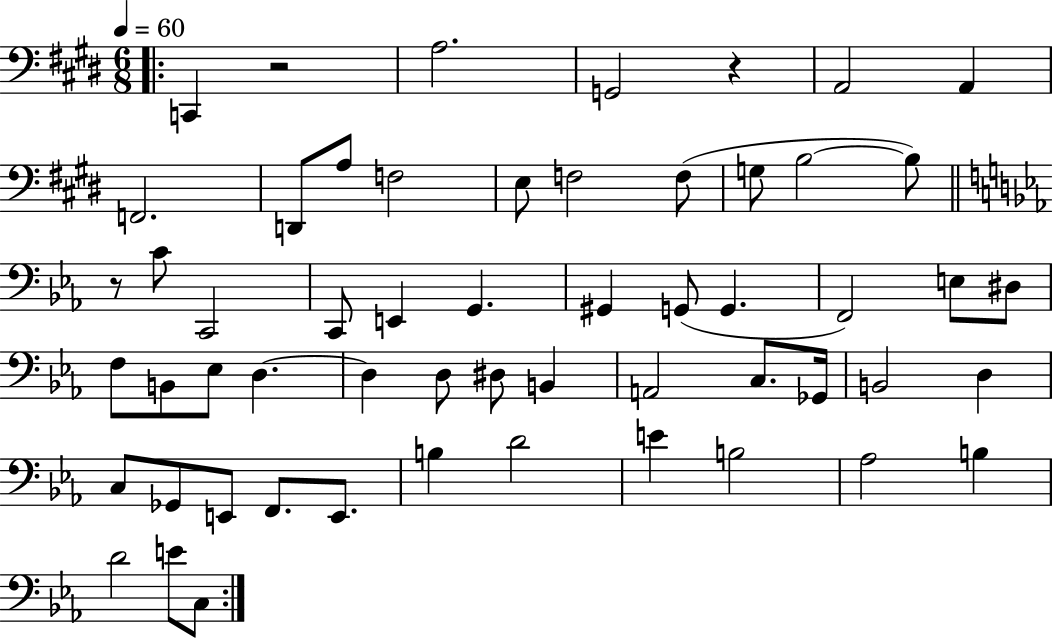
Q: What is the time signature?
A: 6/8